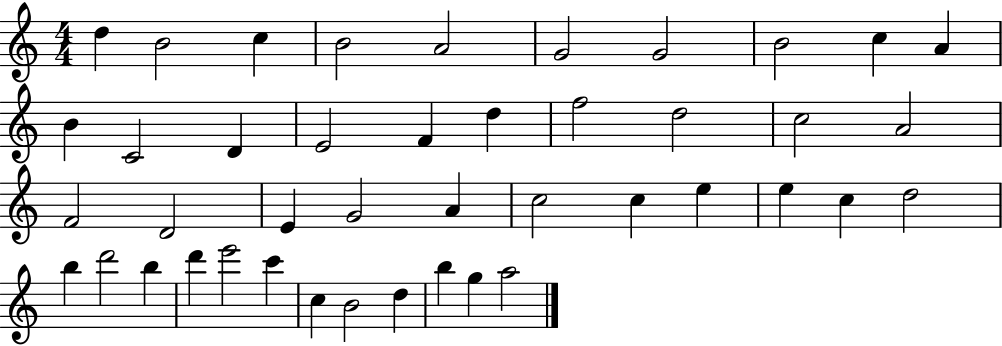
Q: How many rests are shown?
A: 0